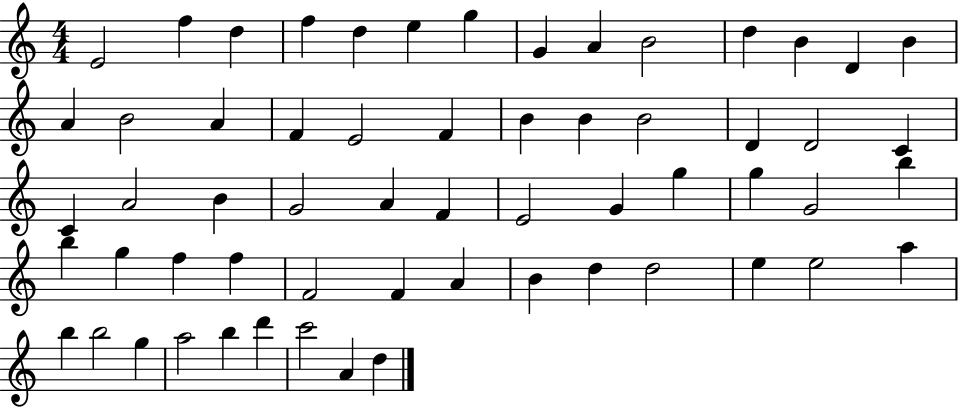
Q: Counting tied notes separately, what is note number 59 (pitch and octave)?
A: A4